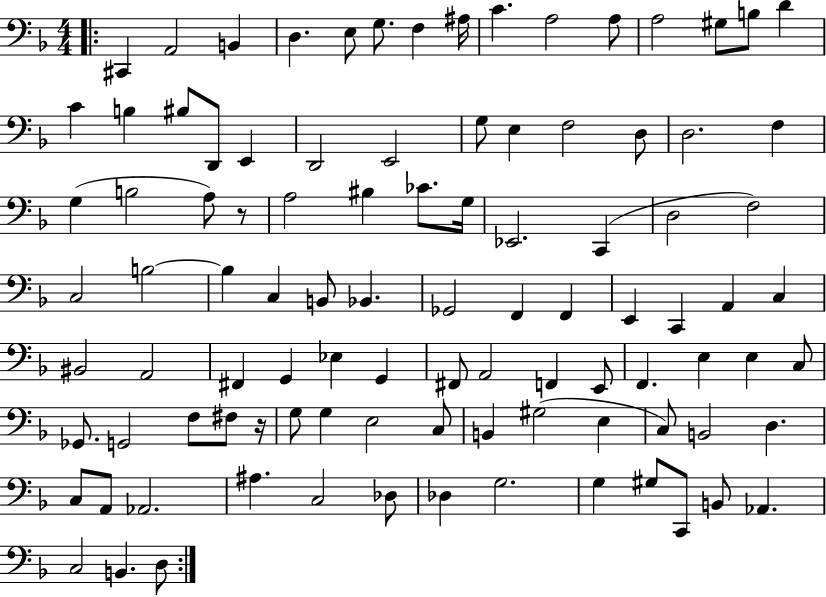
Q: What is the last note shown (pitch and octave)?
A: D3